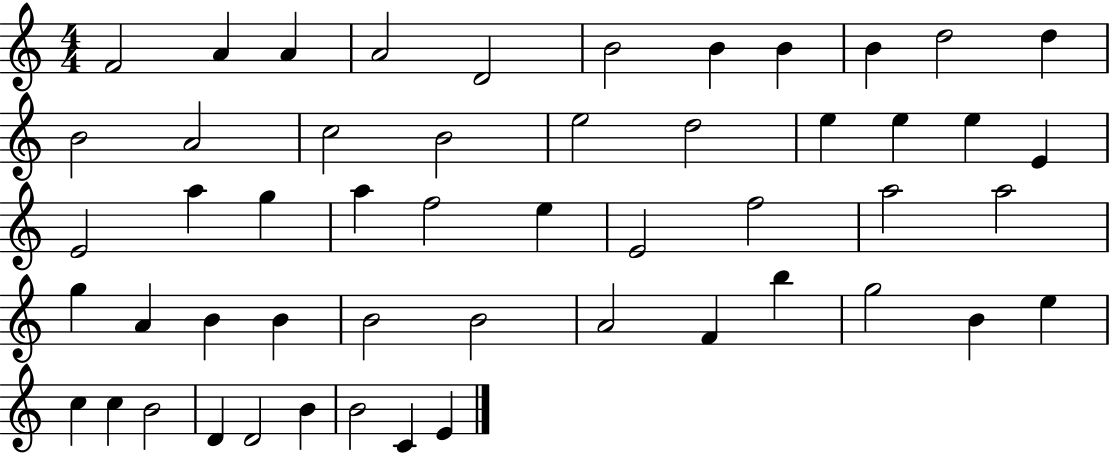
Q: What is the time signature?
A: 4/4